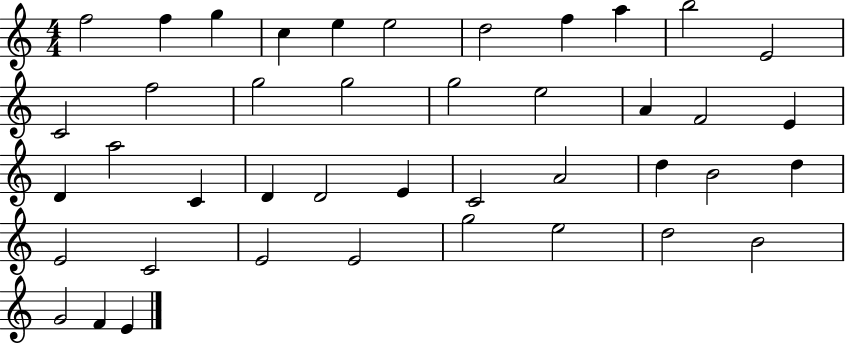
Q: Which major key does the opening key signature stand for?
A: C major